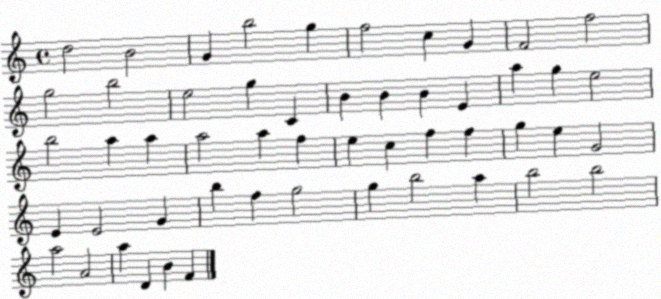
X:1
T:
M:C
L:1/8
K:C
d4 B4 | G2 b4 g2 | f4 c2 G2 | F4 f4 |
g4 b4 | e4 g2 C2 | B2 B2 B2 E2 | a2 g2 e4 |
b4 a2 a2 | a4 a2 f2 | e2 c2 f2 f2 | g2 e2 G4 |
E2 E4 G2 | b2 f2 g4 | g2 b4 a2 | b4 b4 |
a4 A4 | a2 D2 B2 F2 |]